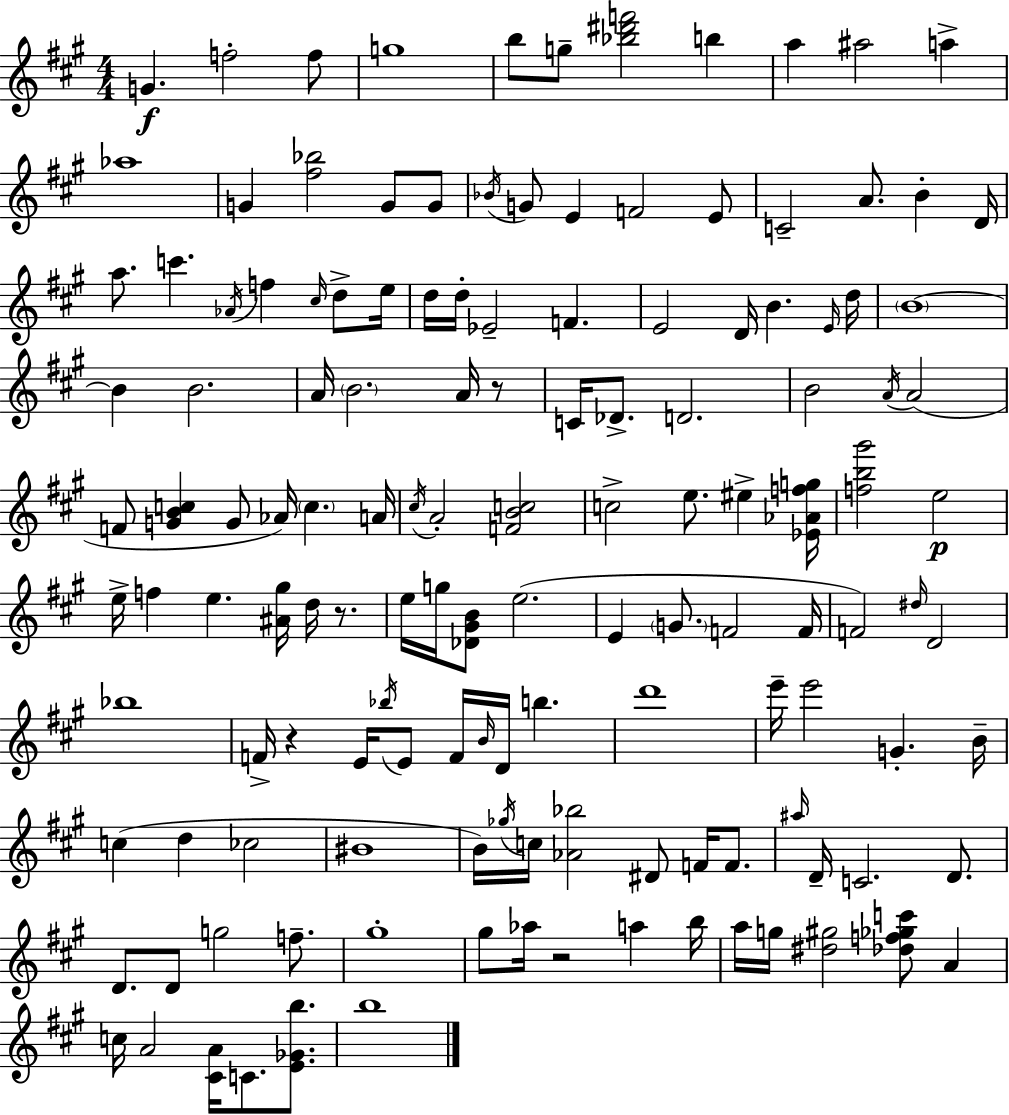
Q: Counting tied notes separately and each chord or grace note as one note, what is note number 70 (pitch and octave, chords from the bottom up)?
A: F5